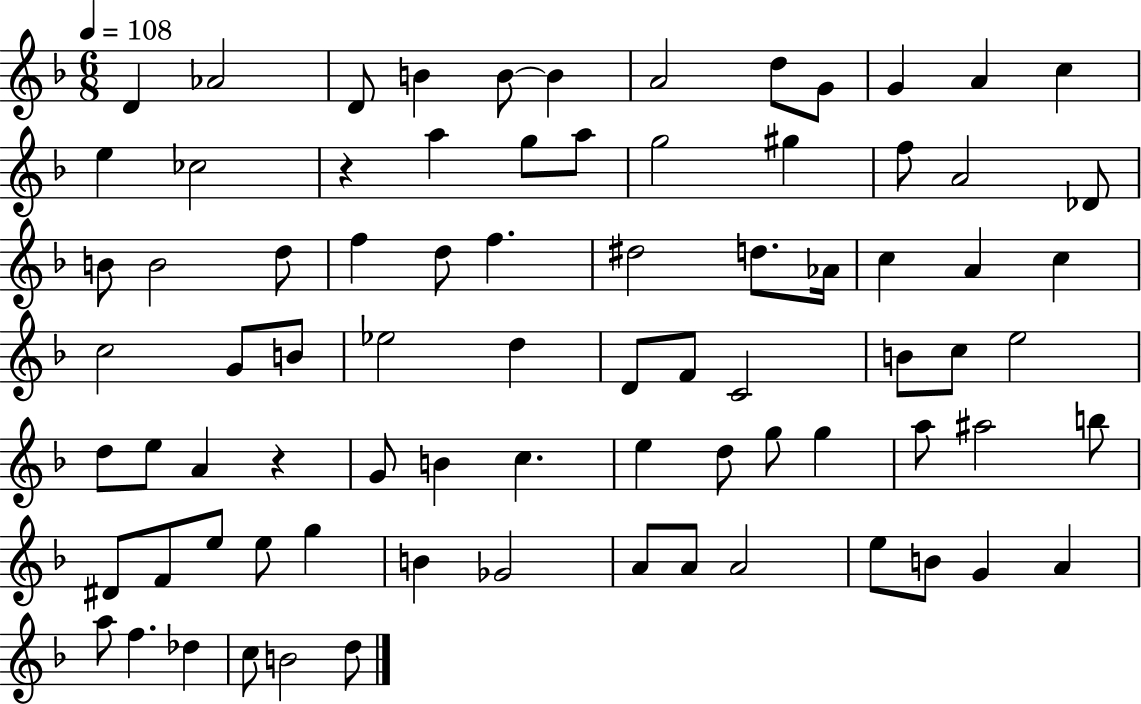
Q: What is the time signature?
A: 6/8